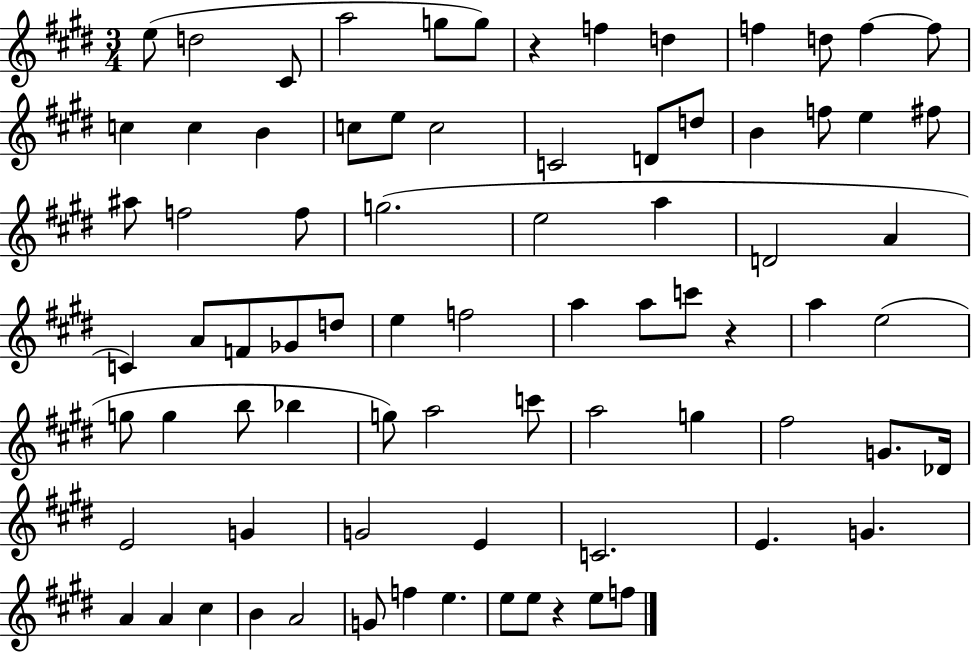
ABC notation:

X:1
T:
M:3/4
L:1/8
K:E
(e =d4 C | a4 =g =g) | z2 =f2 =d2 | =f2 =d =f2- =f |
=c2 =c2 B2 | =c e =c4 | =C4 =D =d | B2 =f e2 ^f |
^a =f4 =f | (=g6 | e4 a2 | =D4 A2 |
=C2) A =F _G =d | e2 =f4 | a2 a =c' z2 | a2 (e4 |
=g =g2 b _b2 | =g) a4 =c' | a4 =g2 | f4 =G3/2 _D/2 |
E4 =G2 | =G4 E2 | =C6 | E3 =G3 |
A2 A2 c2 | B2 A4 | =G =f2 e3 | e e z2 e =f |]